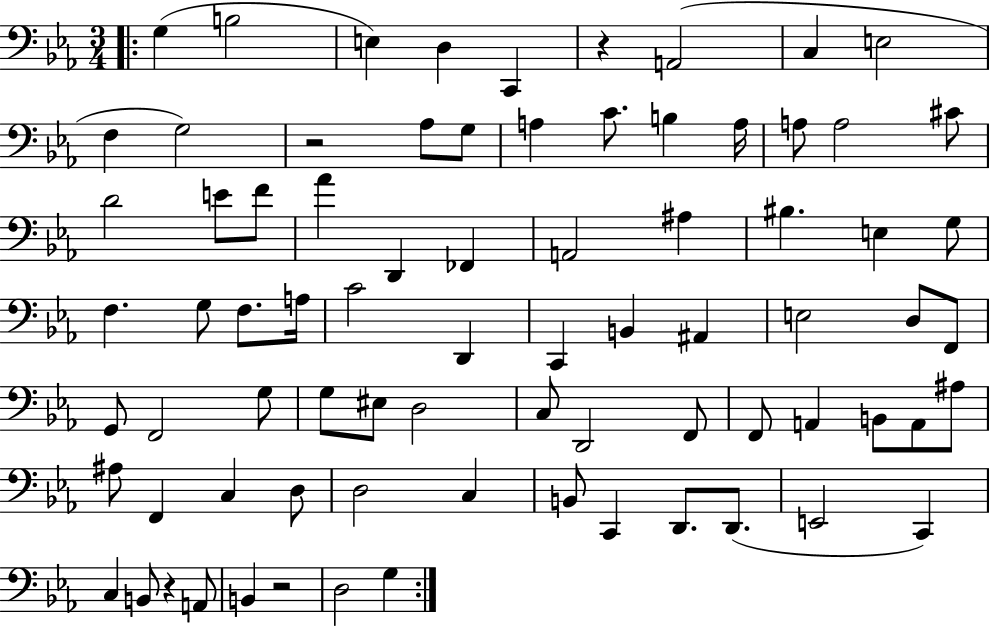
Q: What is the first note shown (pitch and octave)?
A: G3